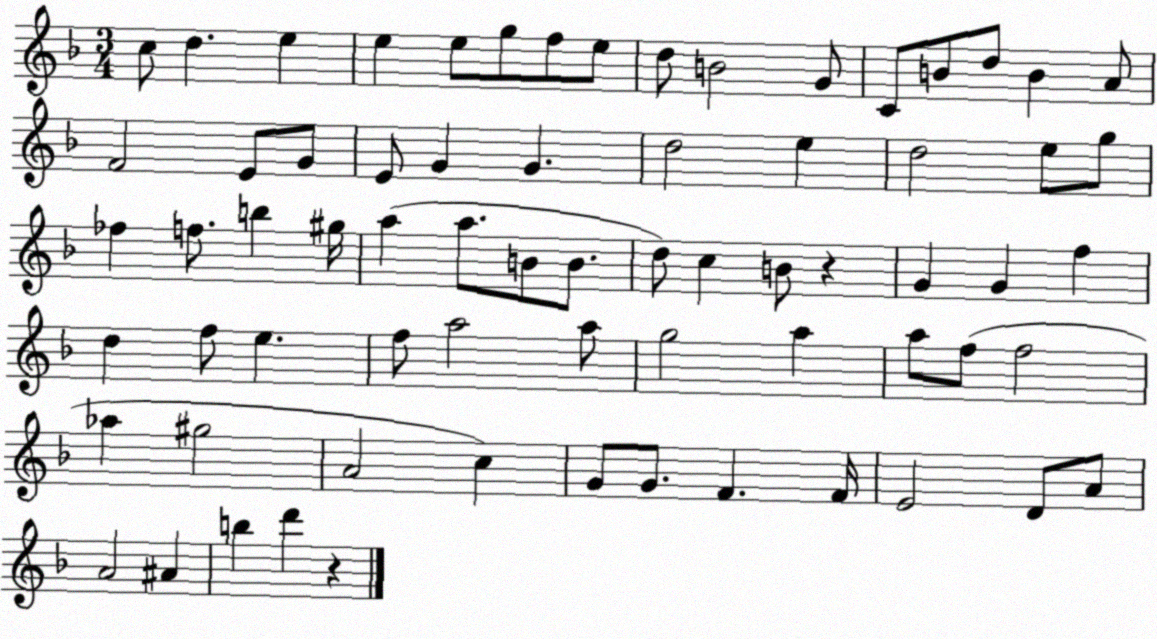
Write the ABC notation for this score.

X:1
T:
M:3/4
L:1/8
K:F
c d3 e2 | e2 e g f e | d =B4 G | C =B d =B2 A |
F4 E G | E G2 G3 | d4 e2 | d4 e g |
_f2 =f3/2 =b2 ^g/2 | (a2 a3/2 =B =B3/2 | d) c2 =B z2 | G2 G2 f2 |
d2 f e3 | f a4 a | g4 a2 | a (f f4 |
_a2 ^g4 | A4 c2) | G G3/2 F3 F/2 | E4 D A |
A4 ^A2 | =b2 d'2 z2 |]